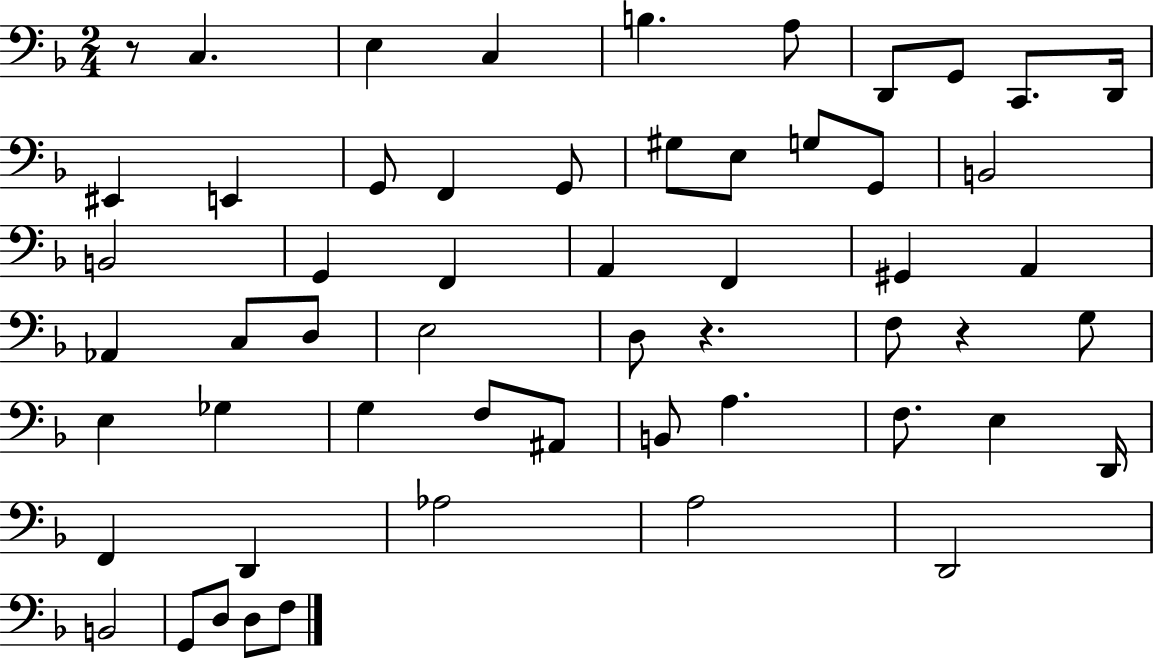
{
  \clef bass
  \numericTimeSignature
  \time 2/4
  \key f \major
  r8 c4. | e4 c4 | b4. a8 | d,8 g,8 c,8. d,16 | \break eis,4 e,4 | g,8 f,4 g,8 | gis8 e8 g8 g,8 | b,2 | \break b,2 | g,4 f,4 | a,4 f,4 | gis,4 a,4 | \break aes,4 c8 d8 | e2 | d8 r4. | f8 r4 g8 | \break e4 ges4 | g4 f8 ais,8 | b,8 a4. | f8. e4 d,16 | \break f,4 d,4 | aes2 | a2 | d,2 | \break b,2 | g,8 d8 d8 f8 | \bar "|."
}